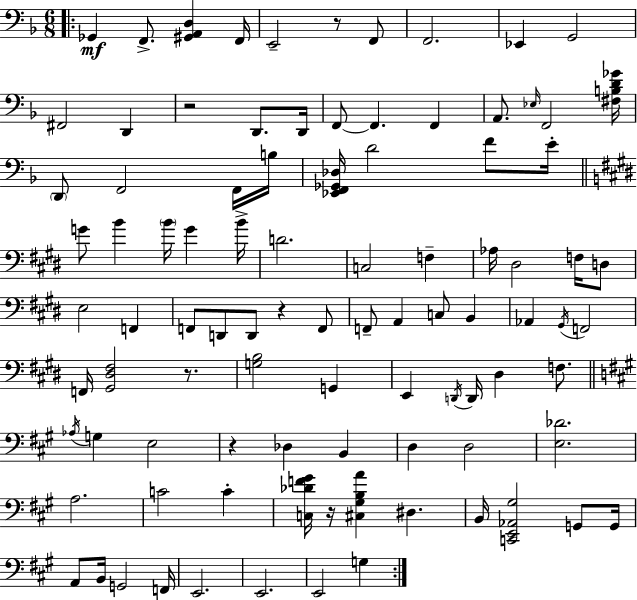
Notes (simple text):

Gb2/q F2/e. [G#2,A2,D3]/q F2/s E2/h R/e F2/e F2/h. Eb2/q G2/h F#2/h D2/q R/h D2/e. D2/s F2/e F2/q. F2/q A2/e. {Eb3/s} F2/h [F#3,B3,D4,Gb4]/s D2/e F2/h F2/s B3/s [Eb2,F2,Gb2,Db3]/s D4/h F4/e E4/s G4/e B4/q B4/s G4/q B4/s D4/h. C3/h F3/q Ab3/s D#3/h F3/s D3/e E3/h F2/q F2/e D2/e D2/e R/q F2/e F2/e A2/q C3/e B2/q Ab2/q {G#2/s} F2/h F2/s [G#2,D#3,F#3]/h R/e. [G3,B3]/h G2/q E2/q {D2/s} D2/s D#3/q F3/e. {Ab3/s} G3/q E3/h R/q Db3/q B2/q D3/q D3/h [E3,Db4]/h. A3/h. C4/h C4/q [C3,Db4,F4,G#4]/s R/s [C#3,G#3,B3,A4]/q D#3/q. B2/s [C2,E2,Ab2,G#3]/h G2/e G2/s A2/e B2/s G2/h F2/s E2/h. E2/h. E2/h G3/q